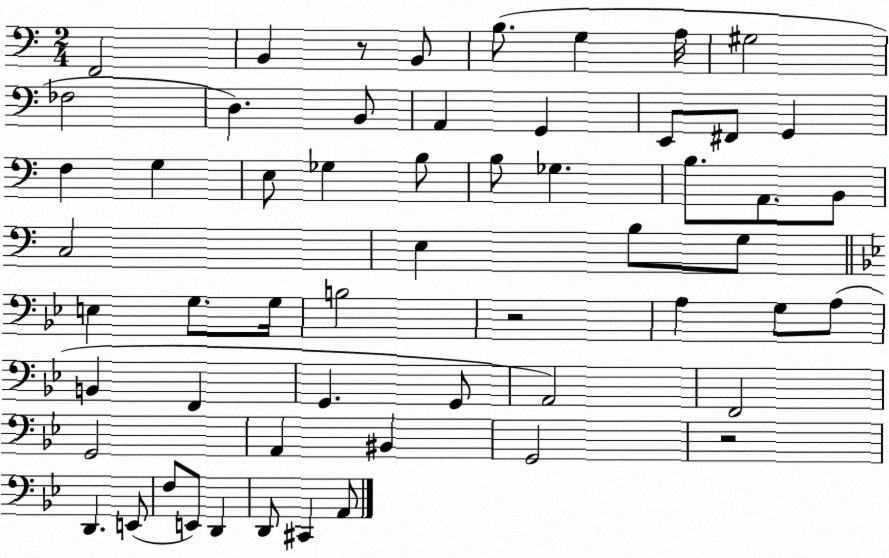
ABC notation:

X:1
T:
M:2/4
L:1/8
K:C clef=bass
F,,4 | B,,2 z B,, | (B,3/2 G,2 A,/2 | ^G,4 |
_F,4 | D,3) B,, | A,,2 G,,2 | E,, ^F,, G,,2 |
F,2 G,2 | E, _G,2 B, | B, _G,3 | B,3/2 A,,3/2 B,, |
C,4 | E,2 B, G, ||
K:Bb clef=bass
=E,2 G,3/2 G,/2 | =B,4 | z4 | A,2 G, (A, |
=B,,2 F,,2 | G,,3 G,, | A,,4) | F,,4 |
G,,4 | A,,2 ^B,,2 | G,,4 | z4 |
D,,3 (=E,, | F, =E,,) D,,2 | D,, ^C,,2 A,, |]